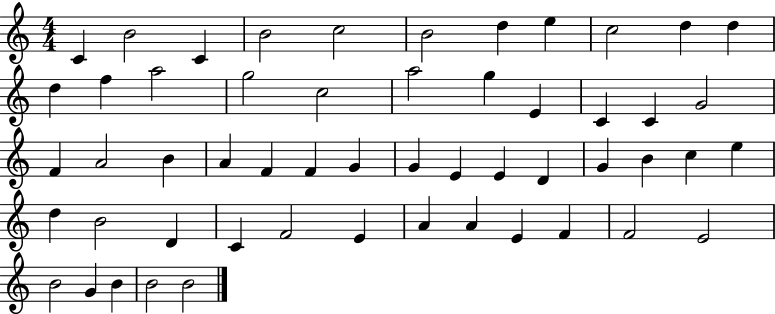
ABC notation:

X:1
T:
M:4/4
L:1/8
K:C
C2 B4 C2 | B4 c4 | B4 d2 e2 | c4 d2 d2 |
d2 f2 a4 | g4 c4 | a4 g2 E2 | C2 C2 G4 |
F2 A4 B2 | A2 F2 F2 G2 | G2 E2 E2 D2 | G2 B2 c2 e2 |
d2 B4 D2 | C2 F4 E2 | A2 A2 E2 F2 | F4 E4 |
B4 G2 B2 | B4 B4 |]